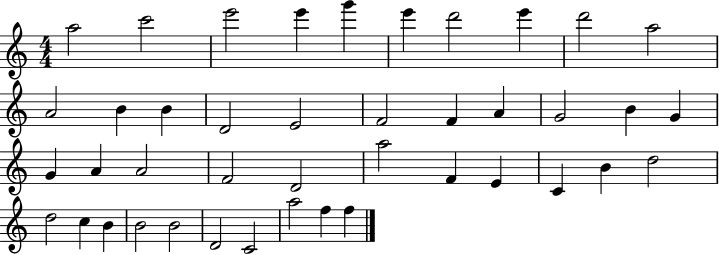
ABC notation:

X:1
T:
M:4/4
L:1/8
K:C
a4 c'4 | e'4 e'2 g'2 | e'2 d'4 e'2 | d'4 a4 |
A4 B2 B2 | D4 E4 | F4 F2 A2 | G4 B2 G2 |
G2 A2 A4 | F4 D4 | a4 F2 E2 | C2 B2 d4 |
d4 c2 B2 | B4 B4 | D4 C4 | a4 f2 f2 |]